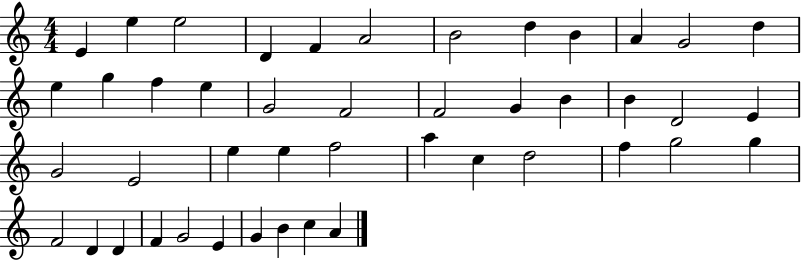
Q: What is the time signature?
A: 4/4